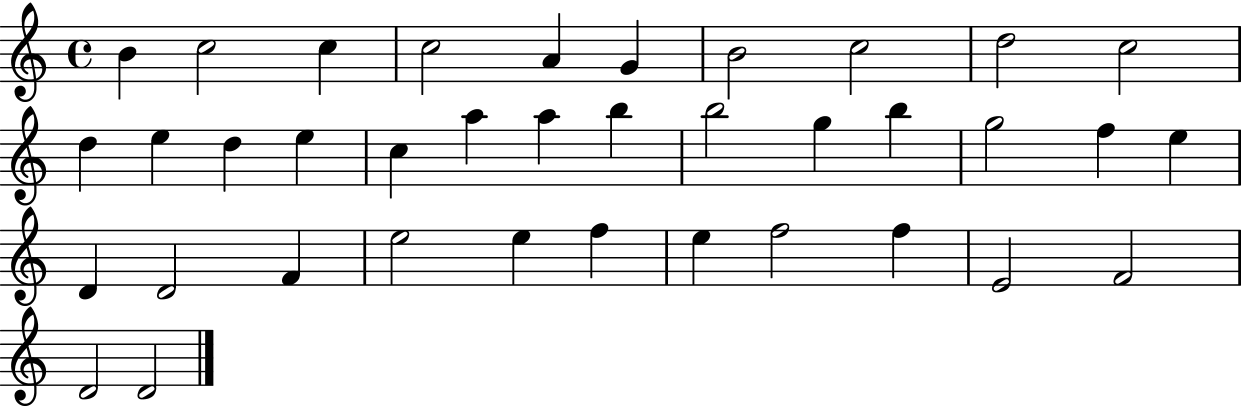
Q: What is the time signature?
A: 4/4